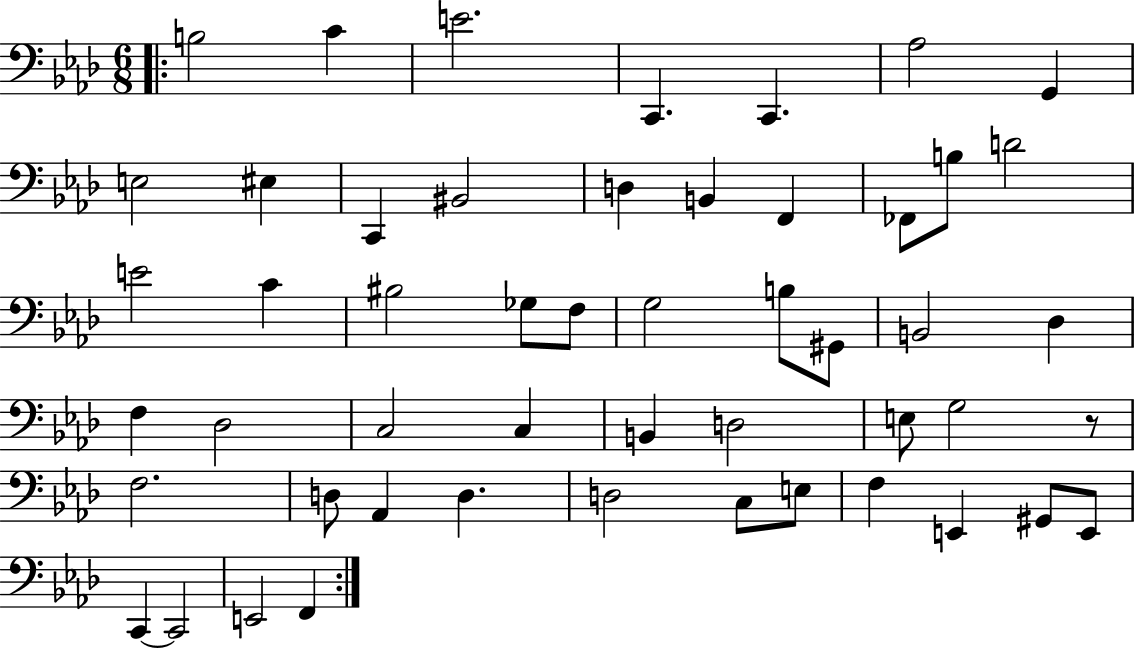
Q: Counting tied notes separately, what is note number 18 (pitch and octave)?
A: E4